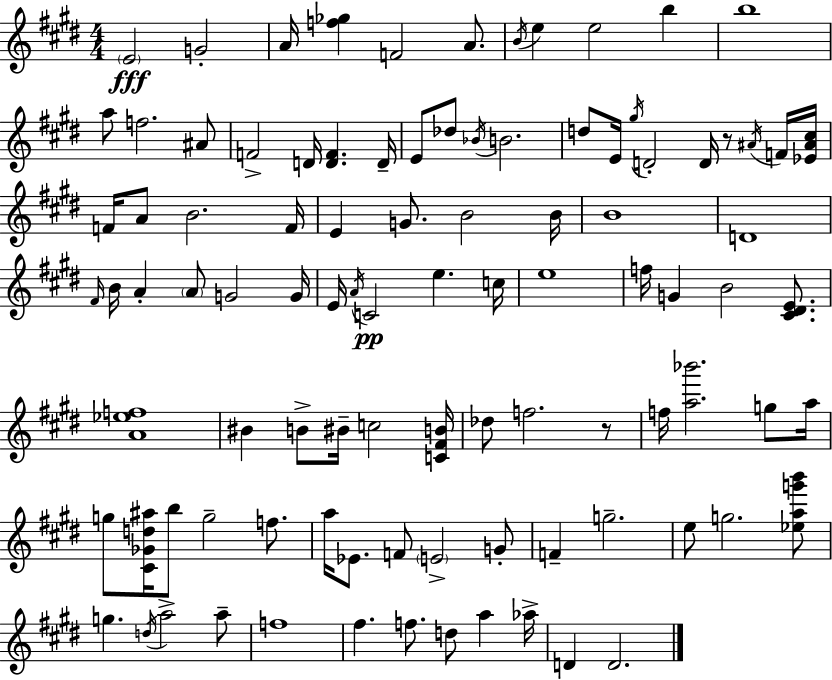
E4/h G4/h A4/s [F5,Gb5]/q F4/h A4/e. {B4/s} E5/q E5/h B5/q B5/w A5/e F5/h. A#4/e F4/h D4/s [D4,F4]/q. D4/s E4/e Db5/e {Bb4/s} B4/h. D5/e E4/s {G#5/s} D4/h D4/s R/e {A#4/s} F4/s [Eb4,A#4,C#5]/s F4/s A4/e B4/h. F4/s E4/q G4/e. B4/h B4/s B4/w D4/w {F#4/s} B4/s A4/q A4/e G4/h G4/s E4/s {A4/s} C4/h E5/q. C5/s E5/w F5/s G4/q B4/h [C#4,D#4,E4]/e. [A4,Eb5,F5]/w B#4/q B4/e B#4/s C5/h [C4,F#4,B4]/s Db5/e F5/h. R/e F5/s [A5,Bb6]/h. G5/e A5/s G5/e [C#4,Gb4,D5,A#5]/s B5/e G5/h F5/e. A5/s Eb4/e. F4/e E4/h G4/e F4/q G5/h. E5/e G5/h. [Eb5,A5,G6,B6]/e G5/q. {D5/s} A5/h A5/e F5/w F#5/q. F5/e. D5/e A5/q Ab5/s D4/q D4/h.